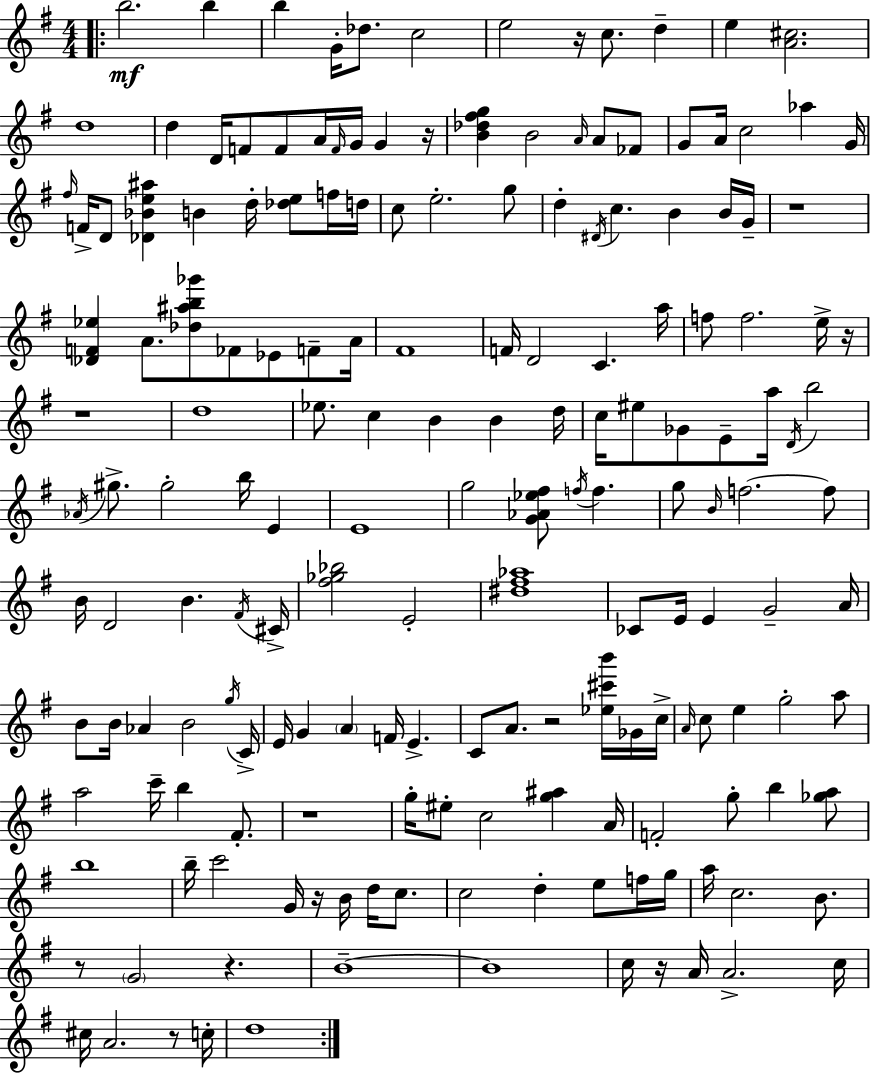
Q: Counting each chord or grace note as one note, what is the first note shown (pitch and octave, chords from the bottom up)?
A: B5